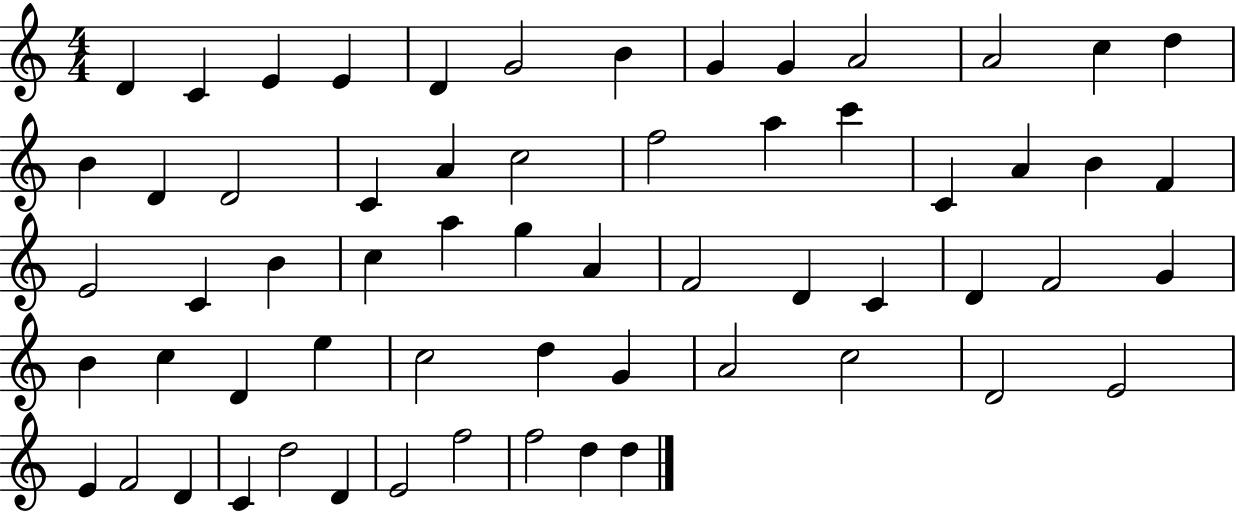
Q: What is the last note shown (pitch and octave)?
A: D5